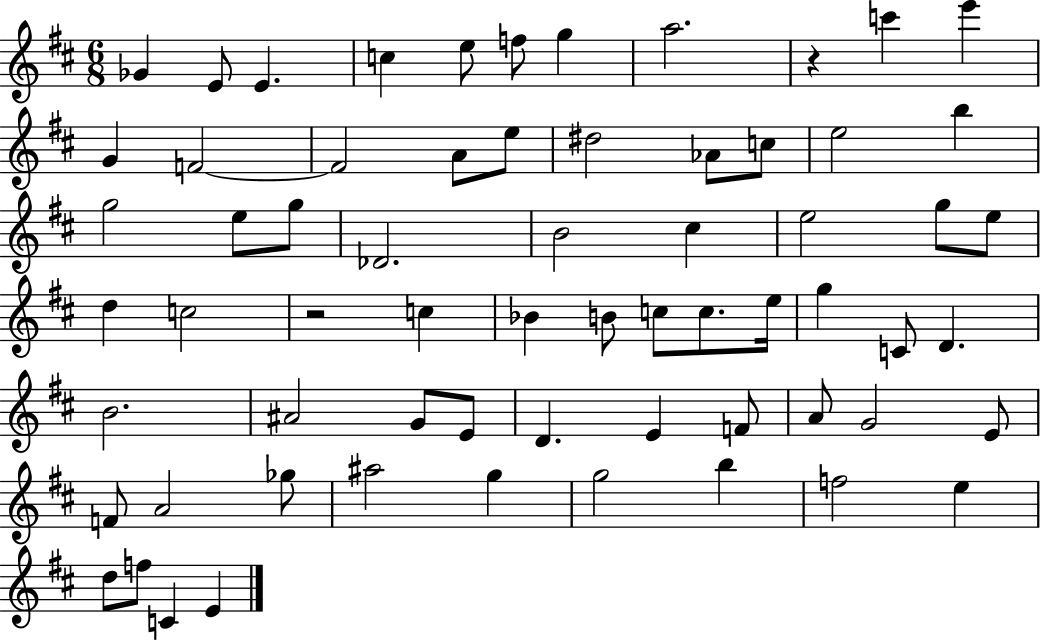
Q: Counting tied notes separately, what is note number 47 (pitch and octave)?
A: F4